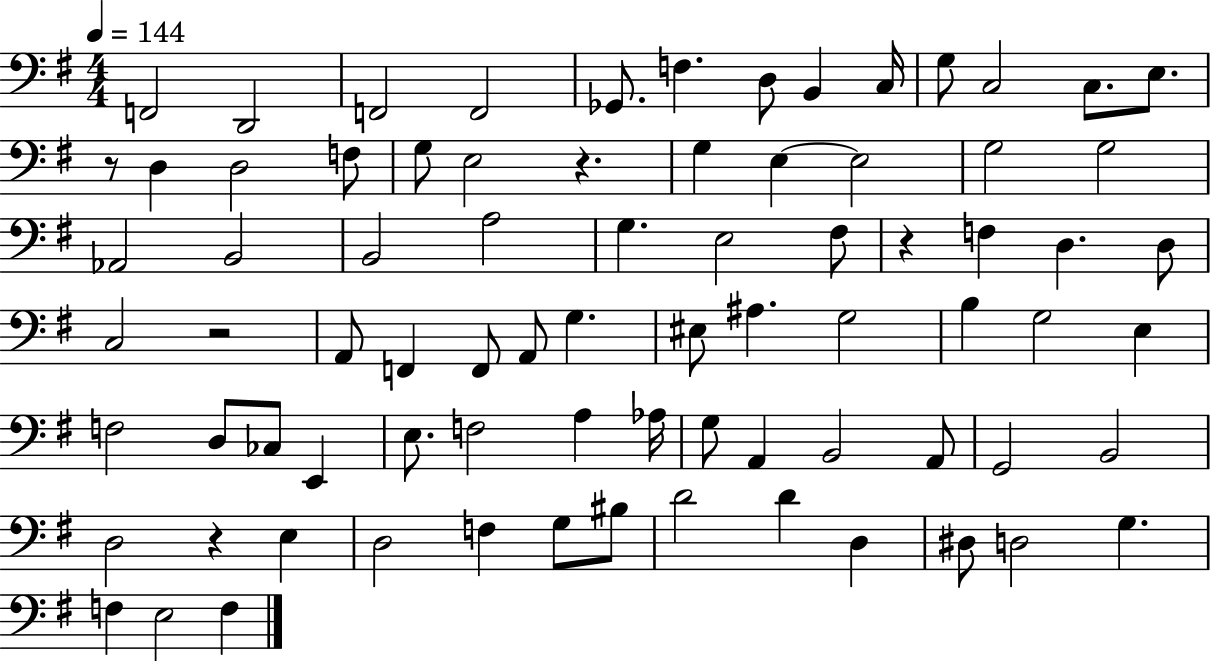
X:1
T:
M:4/4
L:1/8
Q:1/4=144
K:G clef=bass
=F,,4 D,,4 | =F,,4 =F,,4 | _G,,3/2 =F,3 D, B,,2 C,/2 | G, C,4 C,3/2 E,3/2 |
z D,2 D,4 =F, | G, E,4 z3 | G,2 E,2- E,4 | G,4 G,4 |
_A,,4 B,,4 | B,,4 A,4 | G,3 E,4 F, | z2 =F,2 D,3 D, |
C,4 z4 | A,, =F,,2 =F,, A,, G,3 | ^E, ^A,3 G,4 | B,2 G,4 E,2 |
=F,4 D, _C, E,,2 | E,3/2 =F,4 A,2 _A,/2 | G, A,,2 B,,4 A,, | G,,4 B,,4 |
D,4 z2 E,2 | D,4 =F,2 G, ^B, | D4 D2 D,2 | ^D, =D,4 G,3 |
=F,2 E,4 =F,2 |]